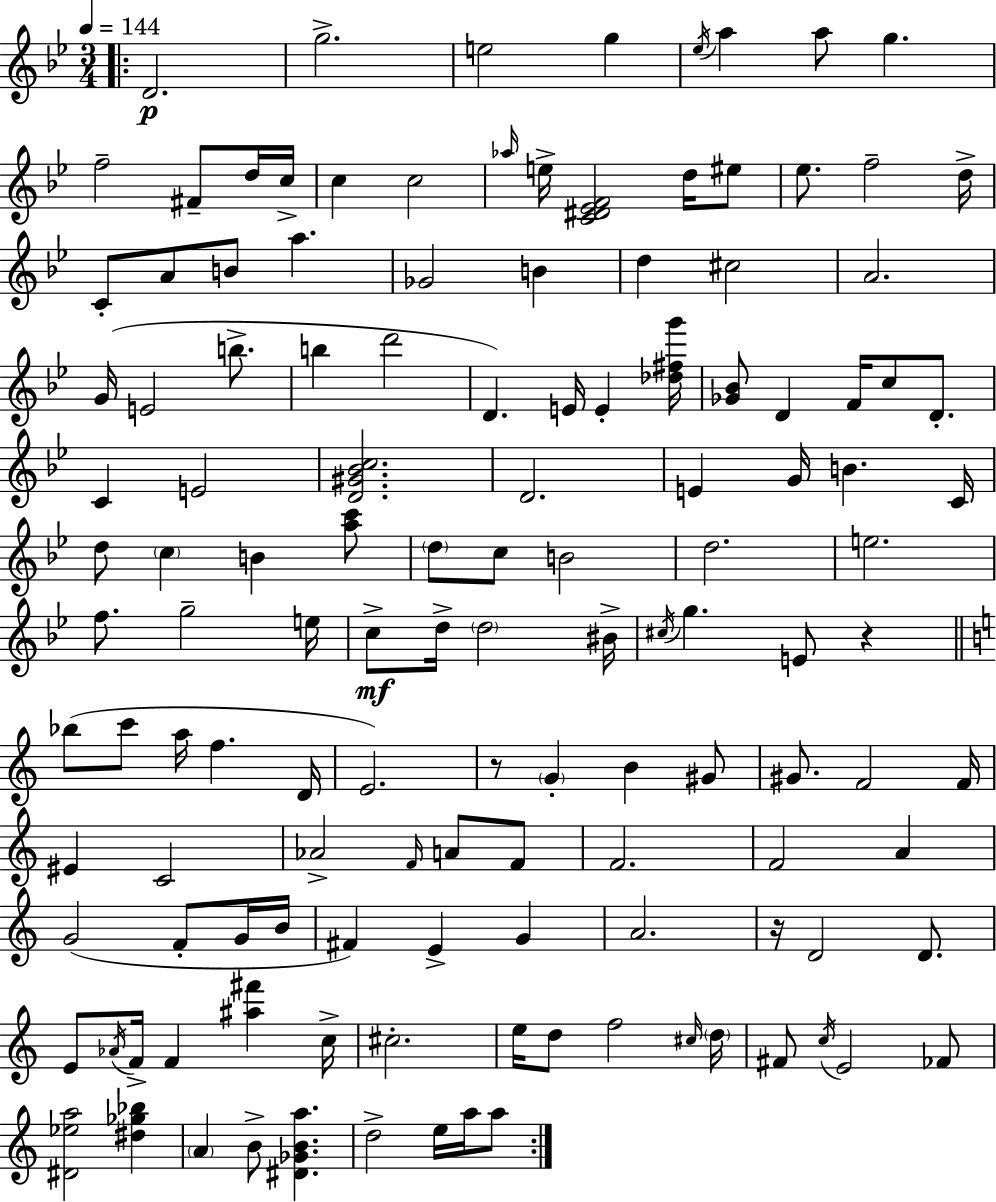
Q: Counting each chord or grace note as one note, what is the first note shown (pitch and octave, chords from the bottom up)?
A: D4